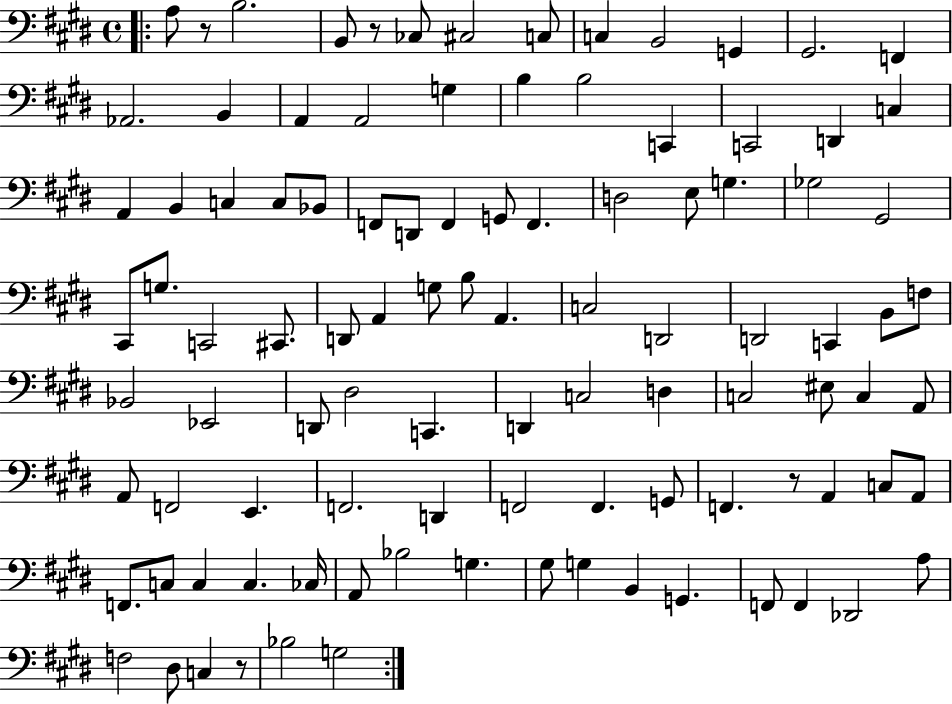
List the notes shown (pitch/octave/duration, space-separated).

A3/e R/e B3/h. B2/e R/e Cb3/e C#3/h C3/e C3/q B2/h G2/q G#2/h. F2/q Ab2/h. B2/q A2/q A2/h G3/q B3/q B3/h C2/q C2/h D2/q C3/q A2/q B2/q C3/q C3/e Bb2/e F2/e D2/e F2/q G2/e F2/q. D3/h E3/e G3/q. Gb3/h G#2/h C#2/e G3/e. C2/h C#2/e. D2/e A2/q G3/e B3/e A2/q. C3/h D2/h D2/h C2/q B2/e F3/e Bb2/h Eb2/h D2/e D#3/h C2/q. D2/q C3/h D3/q C3/h E#3/e C3/q A2/e A2/e F2/h E2/q. F2/h. D2/q F2/h F2/q. G2/e F2/q. R/e A2/q C3/e A2/e F2/e. C3/e C3/q C3/q. Cb3/s A2/e Bb3/h G3/q. G#3/e G3/q B2/q G2/q. F2/e F2/q Db2/h A3/e F3/h D#3/e C3/q R/e Bb3/h G3/h